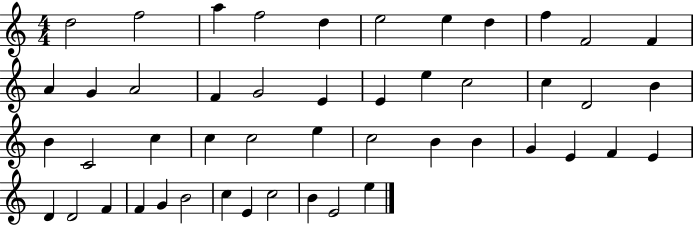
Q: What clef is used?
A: treble